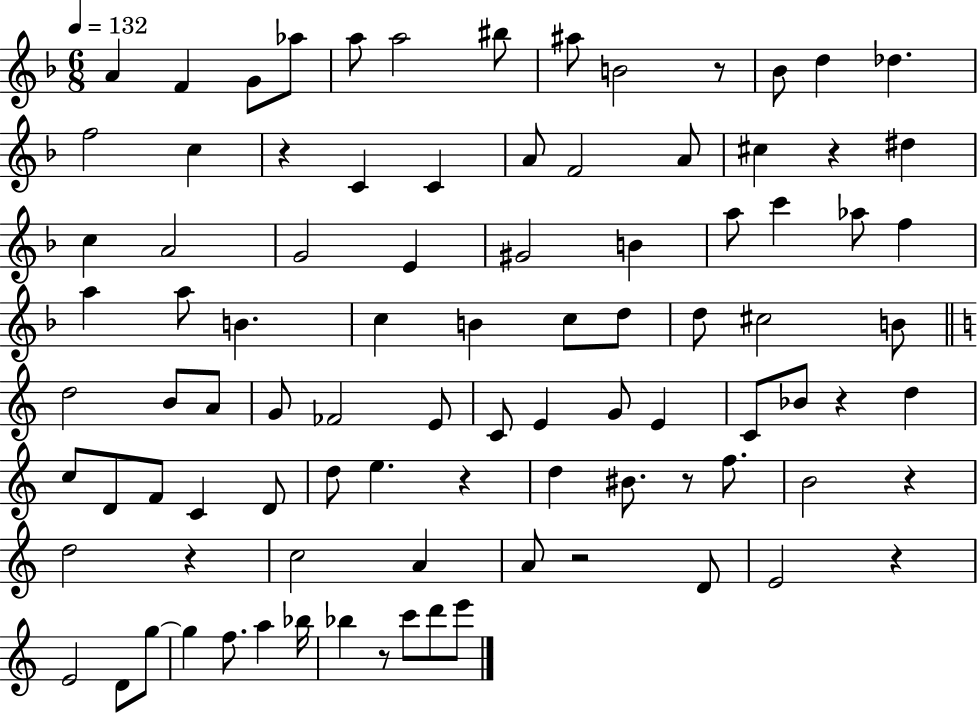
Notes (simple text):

A4/q F4/q G4/e Ab5/e A5/e A5/h B#5/e A#5/e B4/h R/e Bb4/e D5/q Db5/q. F5/h C5/q R/q C4/q C4/q A4/e F4/h A4/e C#5/q R/q D#5/q C5/q A4/h G4/h E4/q G#4/h B4/q A5/e C6/q Ab5/e F5/q A5/q A5/e B4/q. C5/q B4/q C5/e D5/e D5/e C#5/h B4/e D5/h B4/e A4/e G4/e Fb4/h E4/e C4/e E4/q G4/e E4/q C4/e Bb4/e R/q D5/q C5/e D4/e F4/e C4/q D4/e D5/e E5/q. R/q D5/q B#4/e. R/e F5/e. B4/h R/q D5/h R/q C5/h A4/q A4/e R/h D4/e E4/h R/q E4/h D4/e G5/e G5/q F5/e. A5/q Bb5/s Bb5/q R/e C6/e D6/e E6/e